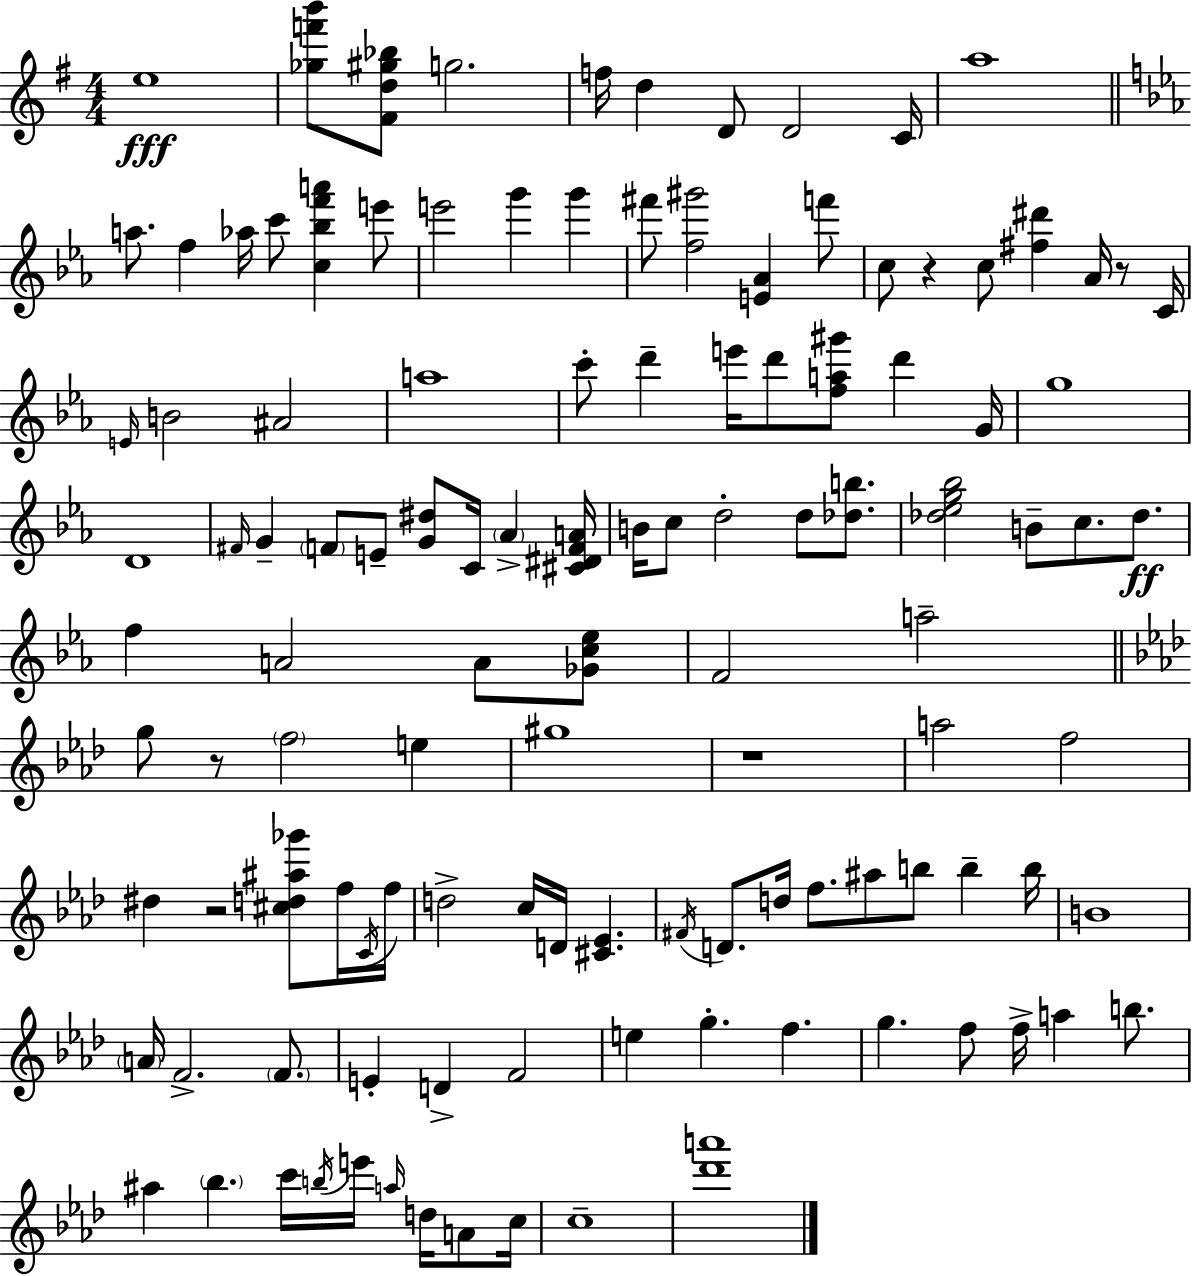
X:1
T:
M:4/4
L:1/8
K:Em
!fff!e8 | [_g=f'b'] [^Fd^g_b] =g6 | =f/2 d2 D D4 C/2 | a8 ||
K:Eb
=a3/2 f2 _a/2 c' [cbf'=a']2 =e' | =e'4 g'2 g'2 | ^f' [=f^g']4 [=EA]2 =f' | c z2 c [^f^d']2 A/2 z C/2 |
{=E/2} =B4 ^A4 | =a8 | .c' !tenuto!d'2 =e'/2 d' [f=a^g'] d'2 =G/2 | g8 |
D8 | {^F/2} !tenuto!G2 =F !tenuto!=E [G^d] C/2 !accent!A2 [^C^D=F=A]/2 | =B/2 c .d4 d [_d=b]3/2 | [_degb]4 !tenuto!=B c3/2 !ff!_d3/2 |
f2 =A4 =A [_Gce] | F4 !tenuto!=a4 ||
K:Fm
g z f4 =e2 | ^g8 | z8 | =a4 f4 |
^d2 z4 [^c=d^a_g'] f/2 {/=C/2} f/2 | !accent!=d4 c/2 =D/2 [^CE]3 | {/^F/2} =D3/2 =d/2 =f3/2 ^a =b !tenuto!=b2 =b/2 | =B8 |
=A/2 !accent!F6 F3/2 | .=E2 !accent!=D2 F4 | =e2 .g3 f3 | g3 f !accent!f/2 =a2 =b3/2 |
^a2 b3 c'/2 {/=b/2} =e'/2 {=a/2} =d/2 =A c/2 | !tenuto!c8 | [d'=a']8 |]